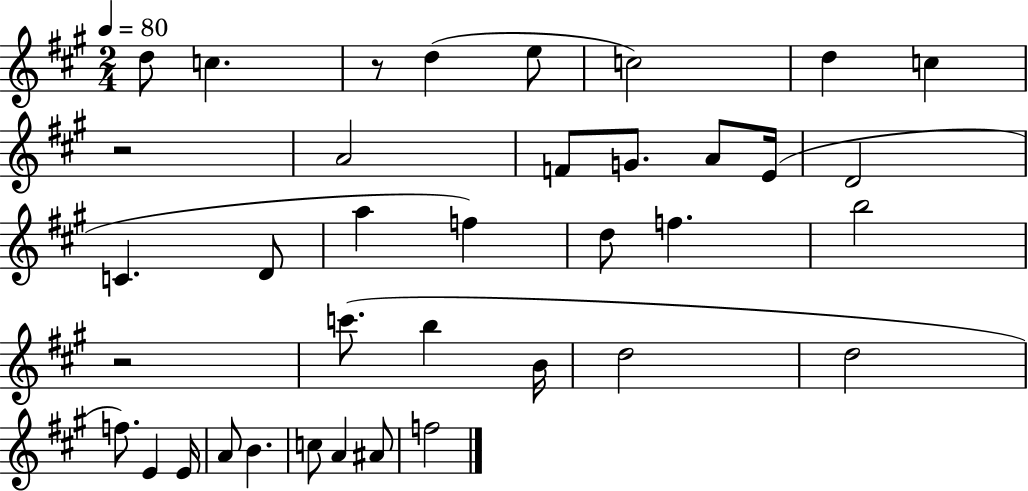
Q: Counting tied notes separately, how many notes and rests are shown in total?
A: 37